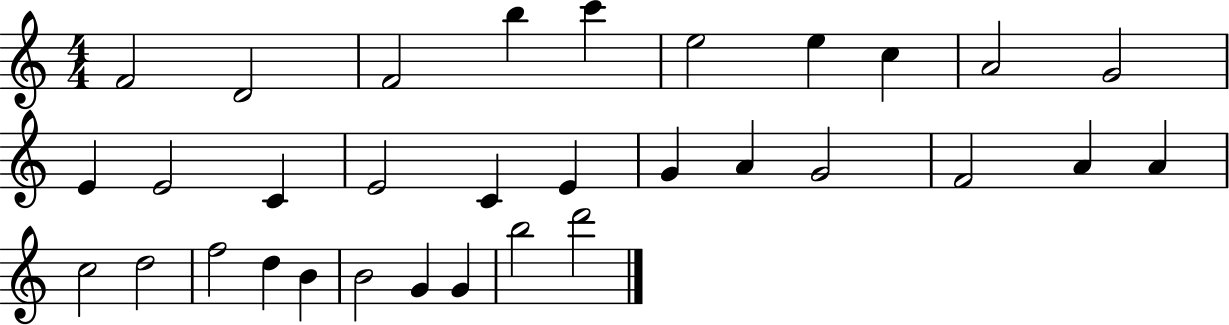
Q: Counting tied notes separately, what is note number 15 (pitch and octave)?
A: C4